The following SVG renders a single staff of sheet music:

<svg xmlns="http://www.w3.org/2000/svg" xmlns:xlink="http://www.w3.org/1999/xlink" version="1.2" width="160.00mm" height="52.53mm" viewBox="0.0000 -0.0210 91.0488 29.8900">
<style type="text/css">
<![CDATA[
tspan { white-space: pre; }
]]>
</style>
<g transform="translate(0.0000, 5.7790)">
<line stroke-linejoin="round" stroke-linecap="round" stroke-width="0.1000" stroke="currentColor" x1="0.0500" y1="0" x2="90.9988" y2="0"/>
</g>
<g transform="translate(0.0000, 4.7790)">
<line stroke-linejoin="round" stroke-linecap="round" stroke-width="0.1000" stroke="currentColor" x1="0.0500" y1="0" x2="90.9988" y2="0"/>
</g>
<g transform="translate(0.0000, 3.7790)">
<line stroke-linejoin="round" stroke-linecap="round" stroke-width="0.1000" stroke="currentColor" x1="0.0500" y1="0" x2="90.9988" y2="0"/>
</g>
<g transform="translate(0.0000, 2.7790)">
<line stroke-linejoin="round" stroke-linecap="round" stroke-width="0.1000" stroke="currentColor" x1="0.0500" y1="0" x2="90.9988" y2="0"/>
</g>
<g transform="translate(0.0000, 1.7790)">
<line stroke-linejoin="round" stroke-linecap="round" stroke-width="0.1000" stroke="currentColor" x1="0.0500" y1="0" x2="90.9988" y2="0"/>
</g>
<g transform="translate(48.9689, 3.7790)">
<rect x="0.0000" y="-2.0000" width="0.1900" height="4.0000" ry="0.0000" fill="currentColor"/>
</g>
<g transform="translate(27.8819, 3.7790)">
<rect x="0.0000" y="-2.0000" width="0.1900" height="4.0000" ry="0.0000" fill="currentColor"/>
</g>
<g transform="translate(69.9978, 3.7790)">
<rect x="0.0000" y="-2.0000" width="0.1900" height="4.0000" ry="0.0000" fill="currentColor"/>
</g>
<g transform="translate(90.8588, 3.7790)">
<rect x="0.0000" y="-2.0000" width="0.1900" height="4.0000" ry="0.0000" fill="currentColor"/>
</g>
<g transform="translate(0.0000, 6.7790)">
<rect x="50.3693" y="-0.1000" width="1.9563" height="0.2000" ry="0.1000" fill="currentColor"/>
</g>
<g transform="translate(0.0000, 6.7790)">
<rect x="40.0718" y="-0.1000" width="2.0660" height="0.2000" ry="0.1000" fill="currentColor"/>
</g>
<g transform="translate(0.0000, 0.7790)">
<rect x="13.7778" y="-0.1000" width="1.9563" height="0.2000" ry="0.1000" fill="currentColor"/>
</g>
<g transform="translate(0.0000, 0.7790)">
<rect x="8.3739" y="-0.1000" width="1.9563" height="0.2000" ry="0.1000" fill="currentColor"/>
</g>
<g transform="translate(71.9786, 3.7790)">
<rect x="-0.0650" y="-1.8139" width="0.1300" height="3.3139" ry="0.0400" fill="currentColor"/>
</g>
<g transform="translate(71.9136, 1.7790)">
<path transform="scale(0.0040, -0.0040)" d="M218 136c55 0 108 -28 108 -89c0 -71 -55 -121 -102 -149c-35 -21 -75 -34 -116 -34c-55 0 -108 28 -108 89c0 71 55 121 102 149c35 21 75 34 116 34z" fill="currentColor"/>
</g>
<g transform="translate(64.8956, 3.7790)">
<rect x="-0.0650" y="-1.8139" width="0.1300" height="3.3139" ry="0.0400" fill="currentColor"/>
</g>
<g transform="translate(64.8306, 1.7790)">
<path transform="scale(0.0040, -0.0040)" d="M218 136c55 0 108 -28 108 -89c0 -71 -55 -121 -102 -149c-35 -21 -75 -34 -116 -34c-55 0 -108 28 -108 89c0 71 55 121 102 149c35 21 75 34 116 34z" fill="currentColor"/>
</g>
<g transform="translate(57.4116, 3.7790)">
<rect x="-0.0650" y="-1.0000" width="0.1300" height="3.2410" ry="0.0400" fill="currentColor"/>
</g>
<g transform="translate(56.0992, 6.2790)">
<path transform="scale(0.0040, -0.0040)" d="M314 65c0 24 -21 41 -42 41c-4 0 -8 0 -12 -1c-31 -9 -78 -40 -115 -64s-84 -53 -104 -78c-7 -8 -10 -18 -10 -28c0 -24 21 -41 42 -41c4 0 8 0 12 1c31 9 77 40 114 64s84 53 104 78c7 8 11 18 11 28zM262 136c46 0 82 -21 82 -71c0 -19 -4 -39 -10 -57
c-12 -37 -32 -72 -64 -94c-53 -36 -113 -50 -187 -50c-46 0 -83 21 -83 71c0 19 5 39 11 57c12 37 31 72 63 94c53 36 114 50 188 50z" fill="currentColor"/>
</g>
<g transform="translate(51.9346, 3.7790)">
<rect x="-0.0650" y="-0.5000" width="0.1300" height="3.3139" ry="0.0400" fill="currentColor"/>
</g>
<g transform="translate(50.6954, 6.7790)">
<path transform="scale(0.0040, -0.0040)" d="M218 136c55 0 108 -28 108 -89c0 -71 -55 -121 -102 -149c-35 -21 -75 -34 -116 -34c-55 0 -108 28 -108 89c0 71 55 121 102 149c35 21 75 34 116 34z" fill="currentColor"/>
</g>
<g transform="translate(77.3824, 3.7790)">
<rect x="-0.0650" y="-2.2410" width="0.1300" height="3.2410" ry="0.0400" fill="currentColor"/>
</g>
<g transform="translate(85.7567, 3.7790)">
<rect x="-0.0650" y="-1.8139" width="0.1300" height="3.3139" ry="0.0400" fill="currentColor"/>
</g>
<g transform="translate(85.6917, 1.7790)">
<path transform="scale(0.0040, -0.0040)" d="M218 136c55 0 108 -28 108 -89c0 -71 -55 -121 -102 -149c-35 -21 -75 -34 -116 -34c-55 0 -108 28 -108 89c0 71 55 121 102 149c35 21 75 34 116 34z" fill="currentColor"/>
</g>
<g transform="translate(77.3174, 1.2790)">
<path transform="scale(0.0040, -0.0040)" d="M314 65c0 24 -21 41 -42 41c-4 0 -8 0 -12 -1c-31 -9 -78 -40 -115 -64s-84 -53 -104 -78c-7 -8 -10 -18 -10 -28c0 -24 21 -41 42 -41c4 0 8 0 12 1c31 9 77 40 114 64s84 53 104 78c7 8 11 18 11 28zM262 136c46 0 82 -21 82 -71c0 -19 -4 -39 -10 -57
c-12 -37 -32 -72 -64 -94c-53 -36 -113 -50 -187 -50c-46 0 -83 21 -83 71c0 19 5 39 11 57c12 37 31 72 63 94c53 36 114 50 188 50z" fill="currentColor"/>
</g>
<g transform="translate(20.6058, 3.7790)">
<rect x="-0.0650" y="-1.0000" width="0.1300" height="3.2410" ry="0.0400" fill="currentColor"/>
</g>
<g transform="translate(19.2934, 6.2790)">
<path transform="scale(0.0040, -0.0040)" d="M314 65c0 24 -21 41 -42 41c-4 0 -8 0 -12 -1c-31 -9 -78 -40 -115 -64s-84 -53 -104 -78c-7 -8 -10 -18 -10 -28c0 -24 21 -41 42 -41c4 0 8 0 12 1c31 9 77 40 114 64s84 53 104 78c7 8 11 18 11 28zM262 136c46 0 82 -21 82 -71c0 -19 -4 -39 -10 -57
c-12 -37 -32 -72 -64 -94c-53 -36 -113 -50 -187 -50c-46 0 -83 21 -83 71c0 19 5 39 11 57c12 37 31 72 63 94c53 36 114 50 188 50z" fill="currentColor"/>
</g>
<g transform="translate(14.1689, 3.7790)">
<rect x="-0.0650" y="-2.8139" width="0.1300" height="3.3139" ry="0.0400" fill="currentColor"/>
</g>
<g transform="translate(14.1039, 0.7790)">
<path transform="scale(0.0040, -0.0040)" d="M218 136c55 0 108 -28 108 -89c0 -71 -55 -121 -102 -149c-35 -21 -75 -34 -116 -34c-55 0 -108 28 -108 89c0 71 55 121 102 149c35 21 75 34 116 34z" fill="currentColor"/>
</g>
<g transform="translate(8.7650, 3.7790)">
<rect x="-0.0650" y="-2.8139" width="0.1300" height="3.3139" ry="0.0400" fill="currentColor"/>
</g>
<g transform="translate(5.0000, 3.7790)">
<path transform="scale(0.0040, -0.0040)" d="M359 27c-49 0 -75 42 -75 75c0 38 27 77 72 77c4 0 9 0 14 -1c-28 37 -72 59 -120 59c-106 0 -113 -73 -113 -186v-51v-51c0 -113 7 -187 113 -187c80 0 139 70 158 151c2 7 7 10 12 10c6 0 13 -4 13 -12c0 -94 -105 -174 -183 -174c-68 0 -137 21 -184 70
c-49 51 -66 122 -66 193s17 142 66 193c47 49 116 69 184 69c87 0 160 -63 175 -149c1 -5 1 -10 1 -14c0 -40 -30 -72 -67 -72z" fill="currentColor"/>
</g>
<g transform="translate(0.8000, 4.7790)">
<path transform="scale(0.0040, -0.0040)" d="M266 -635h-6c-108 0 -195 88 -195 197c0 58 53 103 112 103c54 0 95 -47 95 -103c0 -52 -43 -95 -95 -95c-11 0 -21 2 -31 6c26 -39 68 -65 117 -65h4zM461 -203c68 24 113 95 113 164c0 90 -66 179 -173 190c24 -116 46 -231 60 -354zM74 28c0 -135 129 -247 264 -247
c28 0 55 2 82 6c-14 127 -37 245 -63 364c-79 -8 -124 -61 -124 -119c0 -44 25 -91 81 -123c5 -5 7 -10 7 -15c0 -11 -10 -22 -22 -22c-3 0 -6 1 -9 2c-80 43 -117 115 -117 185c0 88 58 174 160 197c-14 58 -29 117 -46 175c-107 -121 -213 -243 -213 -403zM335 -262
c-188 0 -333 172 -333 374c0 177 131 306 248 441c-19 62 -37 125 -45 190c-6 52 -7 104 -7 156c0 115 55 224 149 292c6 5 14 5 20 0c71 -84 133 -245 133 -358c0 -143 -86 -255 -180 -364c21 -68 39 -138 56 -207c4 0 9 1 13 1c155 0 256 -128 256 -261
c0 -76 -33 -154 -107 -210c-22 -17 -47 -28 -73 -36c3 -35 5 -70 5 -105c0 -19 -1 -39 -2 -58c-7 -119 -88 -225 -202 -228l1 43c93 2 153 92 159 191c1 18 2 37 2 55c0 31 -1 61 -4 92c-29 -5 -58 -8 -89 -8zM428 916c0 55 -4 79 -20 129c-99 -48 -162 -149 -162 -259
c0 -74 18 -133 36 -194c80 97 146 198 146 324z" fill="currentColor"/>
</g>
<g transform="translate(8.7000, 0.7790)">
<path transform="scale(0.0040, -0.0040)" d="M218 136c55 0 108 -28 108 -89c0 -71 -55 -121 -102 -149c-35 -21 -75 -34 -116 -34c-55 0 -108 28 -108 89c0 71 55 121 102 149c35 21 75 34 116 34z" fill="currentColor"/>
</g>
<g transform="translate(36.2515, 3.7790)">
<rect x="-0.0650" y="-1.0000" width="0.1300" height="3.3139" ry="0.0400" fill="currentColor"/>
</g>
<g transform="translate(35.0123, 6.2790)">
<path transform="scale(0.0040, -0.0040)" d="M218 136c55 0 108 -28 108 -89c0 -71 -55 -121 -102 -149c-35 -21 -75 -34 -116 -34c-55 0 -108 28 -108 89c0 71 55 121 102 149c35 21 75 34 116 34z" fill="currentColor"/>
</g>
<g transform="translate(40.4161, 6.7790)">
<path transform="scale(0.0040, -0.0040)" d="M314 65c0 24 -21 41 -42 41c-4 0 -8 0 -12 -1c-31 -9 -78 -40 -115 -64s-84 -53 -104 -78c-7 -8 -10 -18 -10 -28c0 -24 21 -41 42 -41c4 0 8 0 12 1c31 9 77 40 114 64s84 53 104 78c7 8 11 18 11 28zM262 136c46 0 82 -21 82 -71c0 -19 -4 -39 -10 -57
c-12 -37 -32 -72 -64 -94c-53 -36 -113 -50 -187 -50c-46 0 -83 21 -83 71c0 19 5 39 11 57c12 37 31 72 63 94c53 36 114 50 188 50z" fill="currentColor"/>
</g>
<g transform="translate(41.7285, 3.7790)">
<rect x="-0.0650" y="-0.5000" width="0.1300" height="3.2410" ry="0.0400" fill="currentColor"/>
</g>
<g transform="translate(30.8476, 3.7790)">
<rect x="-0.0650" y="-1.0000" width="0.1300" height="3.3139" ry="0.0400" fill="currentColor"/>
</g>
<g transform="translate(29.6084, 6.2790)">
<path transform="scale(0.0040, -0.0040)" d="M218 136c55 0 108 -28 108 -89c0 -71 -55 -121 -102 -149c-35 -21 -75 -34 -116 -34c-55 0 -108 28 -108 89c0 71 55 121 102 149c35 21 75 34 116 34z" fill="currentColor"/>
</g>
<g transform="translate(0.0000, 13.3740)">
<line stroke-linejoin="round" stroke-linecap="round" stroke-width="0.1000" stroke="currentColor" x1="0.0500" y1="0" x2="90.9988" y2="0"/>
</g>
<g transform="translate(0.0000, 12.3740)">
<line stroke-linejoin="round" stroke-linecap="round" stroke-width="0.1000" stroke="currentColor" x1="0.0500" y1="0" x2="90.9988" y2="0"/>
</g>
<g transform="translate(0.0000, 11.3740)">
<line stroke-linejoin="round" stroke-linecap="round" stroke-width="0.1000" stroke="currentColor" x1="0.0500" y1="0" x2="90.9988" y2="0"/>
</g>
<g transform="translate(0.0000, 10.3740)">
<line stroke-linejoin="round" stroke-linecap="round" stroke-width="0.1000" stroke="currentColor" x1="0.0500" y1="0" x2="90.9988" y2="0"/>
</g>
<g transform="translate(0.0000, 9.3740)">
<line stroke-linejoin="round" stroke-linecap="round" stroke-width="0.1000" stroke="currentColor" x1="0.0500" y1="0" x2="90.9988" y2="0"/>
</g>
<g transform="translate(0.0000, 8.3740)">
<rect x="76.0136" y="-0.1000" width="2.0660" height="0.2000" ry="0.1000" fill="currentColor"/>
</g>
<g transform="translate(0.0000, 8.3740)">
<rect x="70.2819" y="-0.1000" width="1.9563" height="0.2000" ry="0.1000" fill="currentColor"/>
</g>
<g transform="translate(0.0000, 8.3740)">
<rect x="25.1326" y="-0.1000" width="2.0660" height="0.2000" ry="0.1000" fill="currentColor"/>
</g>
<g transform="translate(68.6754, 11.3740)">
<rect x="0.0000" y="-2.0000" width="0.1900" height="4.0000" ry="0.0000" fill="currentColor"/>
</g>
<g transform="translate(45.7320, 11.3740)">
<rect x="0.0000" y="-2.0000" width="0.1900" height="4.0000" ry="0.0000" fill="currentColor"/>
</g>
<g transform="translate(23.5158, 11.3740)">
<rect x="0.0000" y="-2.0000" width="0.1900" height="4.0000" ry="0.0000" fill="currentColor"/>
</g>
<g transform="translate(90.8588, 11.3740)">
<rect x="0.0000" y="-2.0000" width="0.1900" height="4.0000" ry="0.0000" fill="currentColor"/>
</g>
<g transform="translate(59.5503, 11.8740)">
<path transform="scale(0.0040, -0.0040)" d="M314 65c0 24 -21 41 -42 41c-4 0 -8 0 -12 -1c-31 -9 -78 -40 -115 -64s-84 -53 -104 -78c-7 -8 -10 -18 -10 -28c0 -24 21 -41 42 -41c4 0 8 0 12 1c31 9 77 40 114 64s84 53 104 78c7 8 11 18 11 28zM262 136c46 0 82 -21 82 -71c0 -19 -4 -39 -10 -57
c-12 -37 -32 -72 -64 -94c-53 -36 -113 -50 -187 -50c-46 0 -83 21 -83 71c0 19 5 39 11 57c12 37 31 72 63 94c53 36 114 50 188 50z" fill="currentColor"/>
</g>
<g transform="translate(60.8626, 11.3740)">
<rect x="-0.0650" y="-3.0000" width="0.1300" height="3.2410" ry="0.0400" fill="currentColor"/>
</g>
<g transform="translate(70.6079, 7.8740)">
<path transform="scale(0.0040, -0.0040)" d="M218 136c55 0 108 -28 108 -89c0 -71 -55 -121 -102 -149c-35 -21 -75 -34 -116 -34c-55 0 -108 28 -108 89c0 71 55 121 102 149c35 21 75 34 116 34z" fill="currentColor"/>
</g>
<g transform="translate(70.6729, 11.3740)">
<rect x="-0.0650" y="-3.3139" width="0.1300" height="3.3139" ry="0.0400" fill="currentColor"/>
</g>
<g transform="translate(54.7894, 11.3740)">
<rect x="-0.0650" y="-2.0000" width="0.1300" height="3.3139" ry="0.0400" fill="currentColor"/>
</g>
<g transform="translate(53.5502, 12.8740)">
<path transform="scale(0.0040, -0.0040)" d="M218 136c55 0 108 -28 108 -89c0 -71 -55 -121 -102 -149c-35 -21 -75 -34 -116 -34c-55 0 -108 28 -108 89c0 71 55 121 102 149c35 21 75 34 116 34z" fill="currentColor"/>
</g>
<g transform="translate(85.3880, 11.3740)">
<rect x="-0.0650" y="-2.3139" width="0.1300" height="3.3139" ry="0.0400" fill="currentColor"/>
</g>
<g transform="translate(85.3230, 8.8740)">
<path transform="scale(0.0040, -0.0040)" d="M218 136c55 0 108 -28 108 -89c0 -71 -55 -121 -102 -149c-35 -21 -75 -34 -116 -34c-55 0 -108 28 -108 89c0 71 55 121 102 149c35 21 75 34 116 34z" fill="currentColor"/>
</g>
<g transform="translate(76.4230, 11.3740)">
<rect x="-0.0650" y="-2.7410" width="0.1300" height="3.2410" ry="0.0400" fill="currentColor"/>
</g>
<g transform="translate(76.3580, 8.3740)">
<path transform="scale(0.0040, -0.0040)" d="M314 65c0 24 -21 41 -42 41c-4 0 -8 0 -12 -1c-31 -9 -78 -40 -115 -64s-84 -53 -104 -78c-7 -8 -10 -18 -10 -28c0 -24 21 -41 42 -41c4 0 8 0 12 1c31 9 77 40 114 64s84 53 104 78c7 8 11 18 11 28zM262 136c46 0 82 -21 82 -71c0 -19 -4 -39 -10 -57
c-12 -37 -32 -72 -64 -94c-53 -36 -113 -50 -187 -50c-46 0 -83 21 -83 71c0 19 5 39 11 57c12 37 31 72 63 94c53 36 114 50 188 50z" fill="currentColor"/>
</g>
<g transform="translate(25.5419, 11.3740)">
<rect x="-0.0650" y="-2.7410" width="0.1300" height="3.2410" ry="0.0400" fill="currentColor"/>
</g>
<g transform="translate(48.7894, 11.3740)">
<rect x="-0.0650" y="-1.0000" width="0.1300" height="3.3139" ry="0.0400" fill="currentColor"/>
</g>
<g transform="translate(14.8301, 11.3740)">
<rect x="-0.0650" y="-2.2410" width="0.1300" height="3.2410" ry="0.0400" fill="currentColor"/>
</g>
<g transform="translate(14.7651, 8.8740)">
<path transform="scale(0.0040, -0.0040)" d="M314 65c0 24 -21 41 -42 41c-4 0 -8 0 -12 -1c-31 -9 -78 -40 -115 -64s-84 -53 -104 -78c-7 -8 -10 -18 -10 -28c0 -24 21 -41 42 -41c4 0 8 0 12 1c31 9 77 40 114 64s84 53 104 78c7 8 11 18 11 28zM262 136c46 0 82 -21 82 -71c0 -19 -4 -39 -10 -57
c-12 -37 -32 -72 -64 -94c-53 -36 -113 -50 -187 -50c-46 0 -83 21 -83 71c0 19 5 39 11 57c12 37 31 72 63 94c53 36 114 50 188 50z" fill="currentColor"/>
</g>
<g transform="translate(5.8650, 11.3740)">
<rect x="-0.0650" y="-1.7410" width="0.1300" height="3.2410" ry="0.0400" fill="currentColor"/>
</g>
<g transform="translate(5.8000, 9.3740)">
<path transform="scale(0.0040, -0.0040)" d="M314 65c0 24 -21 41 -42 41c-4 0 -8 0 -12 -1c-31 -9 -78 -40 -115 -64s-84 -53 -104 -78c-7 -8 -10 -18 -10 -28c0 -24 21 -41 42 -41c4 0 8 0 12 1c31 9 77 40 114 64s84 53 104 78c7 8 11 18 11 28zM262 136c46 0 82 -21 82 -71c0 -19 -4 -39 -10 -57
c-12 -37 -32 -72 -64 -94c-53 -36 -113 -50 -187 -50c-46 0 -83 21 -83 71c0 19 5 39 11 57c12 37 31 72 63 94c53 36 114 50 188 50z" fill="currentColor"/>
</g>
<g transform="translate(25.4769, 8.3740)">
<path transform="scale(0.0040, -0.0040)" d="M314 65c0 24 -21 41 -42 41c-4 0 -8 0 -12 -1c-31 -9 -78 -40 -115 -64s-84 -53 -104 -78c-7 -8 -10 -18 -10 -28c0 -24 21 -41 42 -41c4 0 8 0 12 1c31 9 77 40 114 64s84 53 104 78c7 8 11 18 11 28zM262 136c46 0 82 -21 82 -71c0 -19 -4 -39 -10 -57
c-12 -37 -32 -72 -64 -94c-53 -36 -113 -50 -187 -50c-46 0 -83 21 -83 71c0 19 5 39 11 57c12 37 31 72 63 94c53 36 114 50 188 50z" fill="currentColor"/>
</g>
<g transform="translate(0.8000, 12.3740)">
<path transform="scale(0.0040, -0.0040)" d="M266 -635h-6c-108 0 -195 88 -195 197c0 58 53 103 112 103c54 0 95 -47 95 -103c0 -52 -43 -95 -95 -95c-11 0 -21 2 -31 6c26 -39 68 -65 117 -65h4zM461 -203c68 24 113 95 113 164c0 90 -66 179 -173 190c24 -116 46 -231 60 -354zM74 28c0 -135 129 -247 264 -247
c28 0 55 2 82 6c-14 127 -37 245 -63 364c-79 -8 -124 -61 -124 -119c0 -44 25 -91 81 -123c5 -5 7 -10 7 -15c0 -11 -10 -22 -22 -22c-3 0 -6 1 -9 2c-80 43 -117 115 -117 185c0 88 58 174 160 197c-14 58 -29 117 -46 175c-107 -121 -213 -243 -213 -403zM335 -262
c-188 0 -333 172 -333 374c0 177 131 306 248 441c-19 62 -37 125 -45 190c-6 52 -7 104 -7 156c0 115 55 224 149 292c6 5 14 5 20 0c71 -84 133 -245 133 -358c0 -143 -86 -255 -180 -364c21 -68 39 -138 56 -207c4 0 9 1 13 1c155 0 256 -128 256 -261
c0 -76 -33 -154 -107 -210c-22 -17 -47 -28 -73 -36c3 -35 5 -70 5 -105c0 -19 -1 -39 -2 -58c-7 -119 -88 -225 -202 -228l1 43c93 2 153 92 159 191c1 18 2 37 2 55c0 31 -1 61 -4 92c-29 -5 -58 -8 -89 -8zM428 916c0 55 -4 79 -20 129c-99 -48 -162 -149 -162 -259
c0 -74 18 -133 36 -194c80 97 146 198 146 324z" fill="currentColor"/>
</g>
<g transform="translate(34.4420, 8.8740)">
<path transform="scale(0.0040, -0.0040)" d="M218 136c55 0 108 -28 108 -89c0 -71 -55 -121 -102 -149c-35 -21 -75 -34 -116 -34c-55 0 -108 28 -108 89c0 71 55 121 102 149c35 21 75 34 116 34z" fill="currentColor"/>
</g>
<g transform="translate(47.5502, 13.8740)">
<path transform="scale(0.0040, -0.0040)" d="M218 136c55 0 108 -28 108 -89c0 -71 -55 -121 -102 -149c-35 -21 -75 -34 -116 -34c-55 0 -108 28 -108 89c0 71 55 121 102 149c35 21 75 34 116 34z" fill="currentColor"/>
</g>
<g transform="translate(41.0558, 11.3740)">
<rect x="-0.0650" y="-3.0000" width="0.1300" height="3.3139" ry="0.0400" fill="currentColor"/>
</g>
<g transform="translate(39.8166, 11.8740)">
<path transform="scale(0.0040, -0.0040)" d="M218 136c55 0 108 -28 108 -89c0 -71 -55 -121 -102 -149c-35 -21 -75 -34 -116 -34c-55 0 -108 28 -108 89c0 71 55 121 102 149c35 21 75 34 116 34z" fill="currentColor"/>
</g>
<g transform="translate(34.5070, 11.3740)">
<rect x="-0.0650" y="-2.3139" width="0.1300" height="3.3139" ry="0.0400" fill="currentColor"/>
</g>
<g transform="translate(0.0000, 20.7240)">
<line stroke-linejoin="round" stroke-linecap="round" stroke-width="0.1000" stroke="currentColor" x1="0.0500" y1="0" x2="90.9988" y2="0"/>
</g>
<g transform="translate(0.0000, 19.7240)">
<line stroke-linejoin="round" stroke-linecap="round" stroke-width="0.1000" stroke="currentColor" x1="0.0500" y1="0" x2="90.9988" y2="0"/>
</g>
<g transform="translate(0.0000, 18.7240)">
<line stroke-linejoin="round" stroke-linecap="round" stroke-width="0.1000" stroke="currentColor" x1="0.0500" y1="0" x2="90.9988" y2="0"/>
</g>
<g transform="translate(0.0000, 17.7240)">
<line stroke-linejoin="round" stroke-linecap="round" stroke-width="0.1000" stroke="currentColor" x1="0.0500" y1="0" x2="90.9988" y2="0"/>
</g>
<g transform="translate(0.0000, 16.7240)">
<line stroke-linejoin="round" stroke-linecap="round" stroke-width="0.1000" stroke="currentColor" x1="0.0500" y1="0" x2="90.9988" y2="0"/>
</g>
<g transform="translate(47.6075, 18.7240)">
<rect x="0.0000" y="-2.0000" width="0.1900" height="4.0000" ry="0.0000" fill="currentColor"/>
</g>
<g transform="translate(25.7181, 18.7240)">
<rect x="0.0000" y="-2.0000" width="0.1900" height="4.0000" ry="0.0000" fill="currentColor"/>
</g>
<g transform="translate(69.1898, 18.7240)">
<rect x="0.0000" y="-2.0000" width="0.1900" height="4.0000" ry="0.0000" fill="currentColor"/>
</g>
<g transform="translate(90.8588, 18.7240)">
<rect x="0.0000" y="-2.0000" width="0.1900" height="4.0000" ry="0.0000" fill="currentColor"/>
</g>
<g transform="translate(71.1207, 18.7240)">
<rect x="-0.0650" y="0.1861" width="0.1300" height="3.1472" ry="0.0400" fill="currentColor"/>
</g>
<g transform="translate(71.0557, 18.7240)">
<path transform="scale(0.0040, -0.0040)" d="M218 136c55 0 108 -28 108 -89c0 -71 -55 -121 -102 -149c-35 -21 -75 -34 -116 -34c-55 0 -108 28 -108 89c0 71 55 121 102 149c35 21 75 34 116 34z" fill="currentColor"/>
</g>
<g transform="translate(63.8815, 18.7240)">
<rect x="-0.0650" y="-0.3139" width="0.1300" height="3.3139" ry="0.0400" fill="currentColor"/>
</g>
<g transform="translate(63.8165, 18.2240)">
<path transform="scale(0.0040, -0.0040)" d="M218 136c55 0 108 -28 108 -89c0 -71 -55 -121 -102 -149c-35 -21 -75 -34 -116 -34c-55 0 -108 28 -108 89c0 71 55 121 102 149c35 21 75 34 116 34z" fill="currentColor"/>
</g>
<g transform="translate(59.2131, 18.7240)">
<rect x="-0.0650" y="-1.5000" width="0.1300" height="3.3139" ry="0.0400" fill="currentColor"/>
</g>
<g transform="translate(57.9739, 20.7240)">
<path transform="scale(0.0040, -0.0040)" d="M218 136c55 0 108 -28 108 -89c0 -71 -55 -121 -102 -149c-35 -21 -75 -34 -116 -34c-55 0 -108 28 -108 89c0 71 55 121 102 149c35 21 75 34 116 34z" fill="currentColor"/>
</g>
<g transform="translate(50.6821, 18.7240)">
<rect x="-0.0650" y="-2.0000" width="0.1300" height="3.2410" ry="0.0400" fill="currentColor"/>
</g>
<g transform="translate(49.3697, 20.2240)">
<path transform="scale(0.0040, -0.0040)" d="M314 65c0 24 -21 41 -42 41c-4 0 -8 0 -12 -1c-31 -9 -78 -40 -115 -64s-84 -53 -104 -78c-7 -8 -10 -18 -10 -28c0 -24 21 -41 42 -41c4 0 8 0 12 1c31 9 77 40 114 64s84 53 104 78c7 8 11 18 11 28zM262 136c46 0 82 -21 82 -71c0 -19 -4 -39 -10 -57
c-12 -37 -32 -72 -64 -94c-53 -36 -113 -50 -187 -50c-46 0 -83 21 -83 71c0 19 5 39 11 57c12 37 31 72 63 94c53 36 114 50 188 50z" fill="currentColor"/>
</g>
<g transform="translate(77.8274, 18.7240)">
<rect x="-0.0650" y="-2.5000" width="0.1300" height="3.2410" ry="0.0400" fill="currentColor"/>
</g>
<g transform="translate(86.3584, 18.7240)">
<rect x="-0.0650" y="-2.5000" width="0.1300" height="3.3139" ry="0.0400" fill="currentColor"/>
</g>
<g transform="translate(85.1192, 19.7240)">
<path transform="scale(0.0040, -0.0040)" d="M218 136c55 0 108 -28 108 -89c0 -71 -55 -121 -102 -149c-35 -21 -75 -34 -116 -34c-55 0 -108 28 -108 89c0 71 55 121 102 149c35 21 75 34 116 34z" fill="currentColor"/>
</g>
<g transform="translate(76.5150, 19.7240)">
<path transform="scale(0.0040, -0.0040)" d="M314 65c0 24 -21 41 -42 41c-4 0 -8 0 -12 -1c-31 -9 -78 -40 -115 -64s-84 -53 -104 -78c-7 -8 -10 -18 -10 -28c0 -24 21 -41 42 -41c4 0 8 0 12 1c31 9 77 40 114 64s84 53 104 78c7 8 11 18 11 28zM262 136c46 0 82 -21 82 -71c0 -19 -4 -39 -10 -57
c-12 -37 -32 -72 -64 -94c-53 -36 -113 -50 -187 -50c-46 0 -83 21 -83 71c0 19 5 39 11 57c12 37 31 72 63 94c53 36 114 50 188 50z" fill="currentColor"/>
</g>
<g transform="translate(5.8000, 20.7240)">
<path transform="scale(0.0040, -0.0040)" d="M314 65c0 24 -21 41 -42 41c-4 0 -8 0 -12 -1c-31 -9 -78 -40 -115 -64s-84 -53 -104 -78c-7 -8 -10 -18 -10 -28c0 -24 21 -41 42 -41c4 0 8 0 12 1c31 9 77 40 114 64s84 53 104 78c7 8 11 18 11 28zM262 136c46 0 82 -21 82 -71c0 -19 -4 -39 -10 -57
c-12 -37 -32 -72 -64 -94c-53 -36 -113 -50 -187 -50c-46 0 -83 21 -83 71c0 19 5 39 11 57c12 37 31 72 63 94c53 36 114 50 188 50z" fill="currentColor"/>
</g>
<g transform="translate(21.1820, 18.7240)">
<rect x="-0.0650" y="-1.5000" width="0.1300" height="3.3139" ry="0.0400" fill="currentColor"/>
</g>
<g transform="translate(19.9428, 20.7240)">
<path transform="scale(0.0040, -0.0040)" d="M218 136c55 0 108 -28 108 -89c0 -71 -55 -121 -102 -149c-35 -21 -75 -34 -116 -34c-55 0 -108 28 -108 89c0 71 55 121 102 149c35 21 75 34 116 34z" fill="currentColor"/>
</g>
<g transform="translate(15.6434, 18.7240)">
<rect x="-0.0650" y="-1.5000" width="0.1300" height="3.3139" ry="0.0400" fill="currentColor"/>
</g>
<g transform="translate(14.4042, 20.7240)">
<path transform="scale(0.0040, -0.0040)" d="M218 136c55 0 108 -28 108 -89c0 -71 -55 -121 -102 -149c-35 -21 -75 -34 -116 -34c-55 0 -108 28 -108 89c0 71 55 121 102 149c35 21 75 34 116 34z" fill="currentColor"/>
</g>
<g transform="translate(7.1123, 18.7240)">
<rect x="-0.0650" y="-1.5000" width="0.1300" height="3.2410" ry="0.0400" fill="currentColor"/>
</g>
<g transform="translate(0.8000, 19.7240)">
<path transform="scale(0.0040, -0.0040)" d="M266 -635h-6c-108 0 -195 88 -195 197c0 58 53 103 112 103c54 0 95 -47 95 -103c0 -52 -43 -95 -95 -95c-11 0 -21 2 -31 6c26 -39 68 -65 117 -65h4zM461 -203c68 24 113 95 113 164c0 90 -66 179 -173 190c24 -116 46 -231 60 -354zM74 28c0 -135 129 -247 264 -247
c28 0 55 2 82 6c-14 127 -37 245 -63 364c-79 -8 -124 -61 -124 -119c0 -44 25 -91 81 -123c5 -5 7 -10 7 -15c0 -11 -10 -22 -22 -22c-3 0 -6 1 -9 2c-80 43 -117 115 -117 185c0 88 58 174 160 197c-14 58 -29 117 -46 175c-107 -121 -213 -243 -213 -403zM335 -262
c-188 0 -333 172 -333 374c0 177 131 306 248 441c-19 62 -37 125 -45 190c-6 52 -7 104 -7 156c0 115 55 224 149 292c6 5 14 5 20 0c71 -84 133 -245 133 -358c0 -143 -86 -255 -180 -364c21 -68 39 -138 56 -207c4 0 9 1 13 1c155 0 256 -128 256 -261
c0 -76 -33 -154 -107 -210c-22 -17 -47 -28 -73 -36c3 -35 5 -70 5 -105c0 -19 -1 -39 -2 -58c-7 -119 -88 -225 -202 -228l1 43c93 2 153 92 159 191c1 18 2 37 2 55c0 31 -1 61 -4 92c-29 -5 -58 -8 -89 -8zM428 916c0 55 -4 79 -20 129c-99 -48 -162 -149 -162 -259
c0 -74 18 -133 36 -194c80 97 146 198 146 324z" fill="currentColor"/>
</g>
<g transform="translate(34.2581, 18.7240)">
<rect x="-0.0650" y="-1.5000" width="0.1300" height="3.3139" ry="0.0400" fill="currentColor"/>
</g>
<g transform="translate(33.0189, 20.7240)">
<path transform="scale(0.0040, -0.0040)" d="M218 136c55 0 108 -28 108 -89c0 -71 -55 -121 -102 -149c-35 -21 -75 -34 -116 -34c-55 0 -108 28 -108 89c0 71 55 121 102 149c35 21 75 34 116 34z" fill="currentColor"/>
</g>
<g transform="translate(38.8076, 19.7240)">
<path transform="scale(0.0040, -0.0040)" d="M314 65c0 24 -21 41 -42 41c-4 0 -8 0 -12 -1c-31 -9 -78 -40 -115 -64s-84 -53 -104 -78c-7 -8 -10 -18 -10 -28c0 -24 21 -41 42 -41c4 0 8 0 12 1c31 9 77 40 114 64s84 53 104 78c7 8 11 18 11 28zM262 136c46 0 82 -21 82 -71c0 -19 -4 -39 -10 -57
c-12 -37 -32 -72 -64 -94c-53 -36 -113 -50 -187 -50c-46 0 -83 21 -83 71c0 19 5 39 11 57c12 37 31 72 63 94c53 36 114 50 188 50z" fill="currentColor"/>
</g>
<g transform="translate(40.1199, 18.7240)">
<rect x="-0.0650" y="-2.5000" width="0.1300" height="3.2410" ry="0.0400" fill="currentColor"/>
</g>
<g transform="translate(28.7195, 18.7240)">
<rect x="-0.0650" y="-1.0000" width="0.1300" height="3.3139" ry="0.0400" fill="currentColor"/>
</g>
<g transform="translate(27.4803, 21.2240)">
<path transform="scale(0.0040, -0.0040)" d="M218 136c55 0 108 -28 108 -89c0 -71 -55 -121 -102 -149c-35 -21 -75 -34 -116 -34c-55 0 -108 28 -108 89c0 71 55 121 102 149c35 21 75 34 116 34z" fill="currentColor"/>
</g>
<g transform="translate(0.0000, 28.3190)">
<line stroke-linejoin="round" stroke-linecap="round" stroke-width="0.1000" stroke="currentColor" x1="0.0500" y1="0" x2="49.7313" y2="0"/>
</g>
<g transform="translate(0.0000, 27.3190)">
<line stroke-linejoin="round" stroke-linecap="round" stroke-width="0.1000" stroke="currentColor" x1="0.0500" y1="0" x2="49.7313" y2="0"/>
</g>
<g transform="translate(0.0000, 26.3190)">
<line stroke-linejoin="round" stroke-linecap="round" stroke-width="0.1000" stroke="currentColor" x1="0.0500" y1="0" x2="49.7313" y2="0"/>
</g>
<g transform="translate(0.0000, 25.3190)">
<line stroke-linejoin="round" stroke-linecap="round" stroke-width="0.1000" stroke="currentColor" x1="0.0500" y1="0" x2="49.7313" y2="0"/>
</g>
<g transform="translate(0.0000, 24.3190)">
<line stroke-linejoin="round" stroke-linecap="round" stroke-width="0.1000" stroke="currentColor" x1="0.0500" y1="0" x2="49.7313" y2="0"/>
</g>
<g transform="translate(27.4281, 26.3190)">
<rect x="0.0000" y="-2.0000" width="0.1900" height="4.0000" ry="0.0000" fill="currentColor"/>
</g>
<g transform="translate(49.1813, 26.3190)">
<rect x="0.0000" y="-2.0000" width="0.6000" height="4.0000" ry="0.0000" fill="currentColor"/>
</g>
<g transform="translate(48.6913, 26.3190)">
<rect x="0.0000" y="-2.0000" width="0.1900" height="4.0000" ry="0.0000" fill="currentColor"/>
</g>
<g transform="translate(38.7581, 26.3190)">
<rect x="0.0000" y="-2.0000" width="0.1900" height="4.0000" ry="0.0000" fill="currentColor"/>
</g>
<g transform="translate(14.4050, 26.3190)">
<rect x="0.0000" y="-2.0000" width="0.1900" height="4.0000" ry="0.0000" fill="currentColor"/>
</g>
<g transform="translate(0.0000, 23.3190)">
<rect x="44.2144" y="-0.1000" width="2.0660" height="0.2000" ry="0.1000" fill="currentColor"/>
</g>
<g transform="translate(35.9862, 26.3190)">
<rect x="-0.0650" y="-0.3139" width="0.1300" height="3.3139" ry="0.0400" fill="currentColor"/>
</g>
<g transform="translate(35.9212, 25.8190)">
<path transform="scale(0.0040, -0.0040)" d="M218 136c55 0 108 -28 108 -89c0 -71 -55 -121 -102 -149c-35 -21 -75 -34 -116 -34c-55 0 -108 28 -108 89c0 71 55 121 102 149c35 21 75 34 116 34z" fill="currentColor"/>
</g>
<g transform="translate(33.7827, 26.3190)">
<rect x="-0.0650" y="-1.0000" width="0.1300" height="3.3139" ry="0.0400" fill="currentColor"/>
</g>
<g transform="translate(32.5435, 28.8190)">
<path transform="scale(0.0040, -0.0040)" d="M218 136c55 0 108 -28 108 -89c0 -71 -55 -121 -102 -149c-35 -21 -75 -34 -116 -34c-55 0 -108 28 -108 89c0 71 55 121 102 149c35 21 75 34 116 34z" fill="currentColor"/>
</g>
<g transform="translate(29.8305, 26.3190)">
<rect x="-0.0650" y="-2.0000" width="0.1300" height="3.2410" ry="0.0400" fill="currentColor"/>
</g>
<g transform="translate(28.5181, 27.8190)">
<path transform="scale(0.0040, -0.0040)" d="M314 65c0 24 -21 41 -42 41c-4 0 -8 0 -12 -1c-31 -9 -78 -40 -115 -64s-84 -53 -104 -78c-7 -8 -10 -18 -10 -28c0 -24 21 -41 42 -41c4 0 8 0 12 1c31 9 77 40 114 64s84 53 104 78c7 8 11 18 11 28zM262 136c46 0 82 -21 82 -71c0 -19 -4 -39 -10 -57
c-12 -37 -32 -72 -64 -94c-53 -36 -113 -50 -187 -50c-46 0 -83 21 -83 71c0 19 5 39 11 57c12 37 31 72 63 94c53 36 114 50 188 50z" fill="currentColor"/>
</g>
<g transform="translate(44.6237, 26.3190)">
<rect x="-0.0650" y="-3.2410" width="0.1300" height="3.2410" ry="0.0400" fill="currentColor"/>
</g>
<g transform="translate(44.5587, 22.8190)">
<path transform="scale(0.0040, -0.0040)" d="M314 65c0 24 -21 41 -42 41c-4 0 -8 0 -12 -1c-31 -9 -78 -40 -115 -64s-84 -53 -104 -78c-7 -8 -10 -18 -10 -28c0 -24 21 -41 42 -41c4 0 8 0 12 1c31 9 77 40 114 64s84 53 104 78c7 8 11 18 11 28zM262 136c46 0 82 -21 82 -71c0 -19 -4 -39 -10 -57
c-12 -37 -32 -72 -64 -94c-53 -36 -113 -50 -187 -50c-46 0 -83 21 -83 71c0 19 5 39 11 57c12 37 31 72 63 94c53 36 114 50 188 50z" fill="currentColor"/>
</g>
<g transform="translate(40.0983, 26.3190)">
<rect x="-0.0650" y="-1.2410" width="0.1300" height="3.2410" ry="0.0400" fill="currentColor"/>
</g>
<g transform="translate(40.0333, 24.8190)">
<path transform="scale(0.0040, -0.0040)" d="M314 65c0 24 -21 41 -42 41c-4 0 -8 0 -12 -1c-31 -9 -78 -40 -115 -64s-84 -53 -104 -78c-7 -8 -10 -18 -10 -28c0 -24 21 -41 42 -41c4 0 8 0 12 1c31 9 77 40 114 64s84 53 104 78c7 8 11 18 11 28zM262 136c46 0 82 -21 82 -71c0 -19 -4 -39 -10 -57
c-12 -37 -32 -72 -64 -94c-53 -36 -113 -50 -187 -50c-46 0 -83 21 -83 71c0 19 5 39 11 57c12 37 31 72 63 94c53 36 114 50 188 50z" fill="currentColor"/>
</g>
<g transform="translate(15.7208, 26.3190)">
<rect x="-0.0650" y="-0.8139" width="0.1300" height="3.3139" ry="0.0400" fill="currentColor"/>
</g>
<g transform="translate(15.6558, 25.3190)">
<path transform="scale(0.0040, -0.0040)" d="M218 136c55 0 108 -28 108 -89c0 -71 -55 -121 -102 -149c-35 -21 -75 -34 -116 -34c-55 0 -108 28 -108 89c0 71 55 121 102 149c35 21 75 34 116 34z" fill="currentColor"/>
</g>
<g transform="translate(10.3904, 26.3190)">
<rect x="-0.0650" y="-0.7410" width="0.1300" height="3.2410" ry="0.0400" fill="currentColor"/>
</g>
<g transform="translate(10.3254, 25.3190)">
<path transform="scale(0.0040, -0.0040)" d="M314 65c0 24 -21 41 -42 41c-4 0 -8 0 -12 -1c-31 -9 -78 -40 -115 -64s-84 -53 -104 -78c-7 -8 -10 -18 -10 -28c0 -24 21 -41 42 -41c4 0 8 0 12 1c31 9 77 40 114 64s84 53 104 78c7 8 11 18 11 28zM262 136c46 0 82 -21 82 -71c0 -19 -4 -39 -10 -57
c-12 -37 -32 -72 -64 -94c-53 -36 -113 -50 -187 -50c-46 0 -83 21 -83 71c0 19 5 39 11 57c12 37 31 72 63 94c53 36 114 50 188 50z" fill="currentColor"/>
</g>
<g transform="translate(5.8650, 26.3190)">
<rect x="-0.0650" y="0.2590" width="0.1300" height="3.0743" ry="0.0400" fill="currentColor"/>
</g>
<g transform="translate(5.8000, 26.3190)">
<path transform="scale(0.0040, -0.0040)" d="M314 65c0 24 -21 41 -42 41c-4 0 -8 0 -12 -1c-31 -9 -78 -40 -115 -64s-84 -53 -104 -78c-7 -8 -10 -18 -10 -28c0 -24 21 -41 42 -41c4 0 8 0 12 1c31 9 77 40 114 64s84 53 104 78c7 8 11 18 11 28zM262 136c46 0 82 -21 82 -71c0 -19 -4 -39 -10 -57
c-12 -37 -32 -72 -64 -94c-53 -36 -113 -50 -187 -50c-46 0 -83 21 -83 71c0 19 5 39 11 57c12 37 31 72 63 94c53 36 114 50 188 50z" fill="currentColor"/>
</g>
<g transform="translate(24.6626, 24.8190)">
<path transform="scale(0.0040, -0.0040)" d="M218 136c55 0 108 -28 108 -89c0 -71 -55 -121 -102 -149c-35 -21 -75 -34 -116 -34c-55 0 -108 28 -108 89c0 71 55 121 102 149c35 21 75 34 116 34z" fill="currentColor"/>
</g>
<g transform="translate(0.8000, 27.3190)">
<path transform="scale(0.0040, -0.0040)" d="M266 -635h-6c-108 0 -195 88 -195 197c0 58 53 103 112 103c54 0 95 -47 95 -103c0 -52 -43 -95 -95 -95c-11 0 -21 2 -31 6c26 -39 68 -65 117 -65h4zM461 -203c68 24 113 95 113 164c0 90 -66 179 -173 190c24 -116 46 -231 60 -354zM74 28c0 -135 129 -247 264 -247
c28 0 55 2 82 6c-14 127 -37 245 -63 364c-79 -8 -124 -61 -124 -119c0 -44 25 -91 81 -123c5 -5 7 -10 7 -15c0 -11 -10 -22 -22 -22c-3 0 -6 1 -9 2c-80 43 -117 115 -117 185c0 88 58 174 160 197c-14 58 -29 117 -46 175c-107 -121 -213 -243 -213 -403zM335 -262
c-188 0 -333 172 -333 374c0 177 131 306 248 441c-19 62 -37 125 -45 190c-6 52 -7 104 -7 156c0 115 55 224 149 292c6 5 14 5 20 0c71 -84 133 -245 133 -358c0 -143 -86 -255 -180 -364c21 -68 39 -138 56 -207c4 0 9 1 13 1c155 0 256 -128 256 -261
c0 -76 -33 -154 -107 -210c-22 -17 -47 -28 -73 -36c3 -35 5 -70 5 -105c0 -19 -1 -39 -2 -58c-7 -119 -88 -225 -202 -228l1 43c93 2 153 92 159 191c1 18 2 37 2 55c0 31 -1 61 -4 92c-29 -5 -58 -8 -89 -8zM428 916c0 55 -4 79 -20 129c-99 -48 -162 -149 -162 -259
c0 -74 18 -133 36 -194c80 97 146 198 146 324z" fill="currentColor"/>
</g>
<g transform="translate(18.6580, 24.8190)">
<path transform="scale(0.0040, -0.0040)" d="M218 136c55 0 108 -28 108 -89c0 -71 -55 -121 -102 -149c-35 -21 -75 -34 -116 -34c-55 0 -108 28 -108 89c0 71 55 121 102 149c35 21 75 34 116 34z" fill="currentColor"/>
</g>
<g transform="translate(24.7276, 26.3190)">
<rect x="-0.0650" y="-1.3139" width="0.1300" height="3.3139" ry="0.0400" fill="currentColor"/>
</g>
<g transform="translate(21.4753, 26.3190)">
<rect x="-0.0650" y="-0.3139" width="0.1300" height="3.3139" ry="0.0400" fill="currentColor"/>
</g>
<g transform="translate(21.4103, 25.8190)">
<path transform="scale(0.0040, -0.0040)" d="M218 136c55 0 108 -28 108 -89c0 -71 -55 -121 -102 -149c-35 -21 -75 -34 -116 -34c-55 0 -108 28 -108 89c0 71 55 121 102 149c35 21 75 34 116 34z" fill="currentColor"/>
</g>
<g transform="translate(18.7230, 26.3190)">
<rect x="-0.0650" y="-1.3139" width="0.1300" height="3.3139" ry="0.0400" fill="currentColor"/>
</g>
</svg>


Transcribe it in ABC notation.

X:1
T:
M:C
L:1/8
K:C
a2 a2 D4 | D2 D2 C4 | C2 D4 f2 | f2 g4 f2 |
f4 g4 | a4 g2 A2 | D2 F2 A4 | b2 a4 g2 |
E4 E2 E2 | D2 E2 G4 | F4 E2 c2 | B2 G4 G2 |
B4 d4 | d2 e2 c2 e2 | F4 D2 c2 | e4 b4 |]